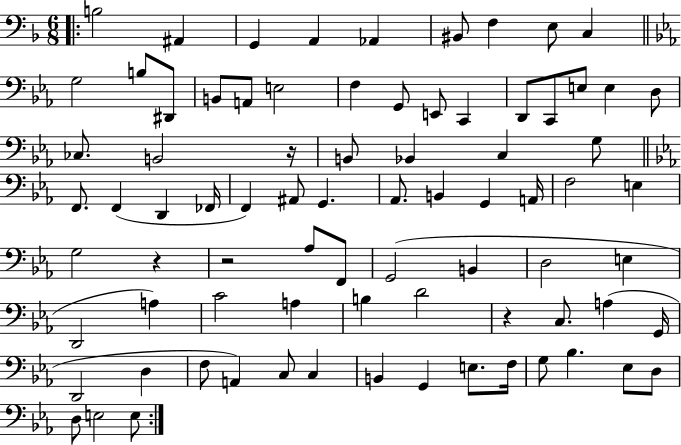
B3/h A#2/q G2/q A2/q Ab2/q B#2/e F3/q E3/e C3/q G3/h B3/e D#2/e B2/e A2/e E3/h F3/q G2/e E2/e C2/q D2/e C2/e E3/e E3/q D3/e Cb3/e. B2/h R/s B2/e Bb2/q C3/q G3/e F2/e. F2/q D2/q Fb2/s F2/q A#2/e G2/q. Ab2/e. B2/q G2/q A2/s F3/h E3/q G3/h R/q R/h Ab3/e F2/e G2/h B2/q D3/h E3/q D2/h A3/q C4/h A3/q B3/q D4/h R/q C3/e. A3/q G2/s D2/h D3/q F3/e A2/q C3/e C3/q B2/q G2/q E3/e. F3/s G3/e Bb3/q. Eb3/e D3/e D3/e E3/h E3/e